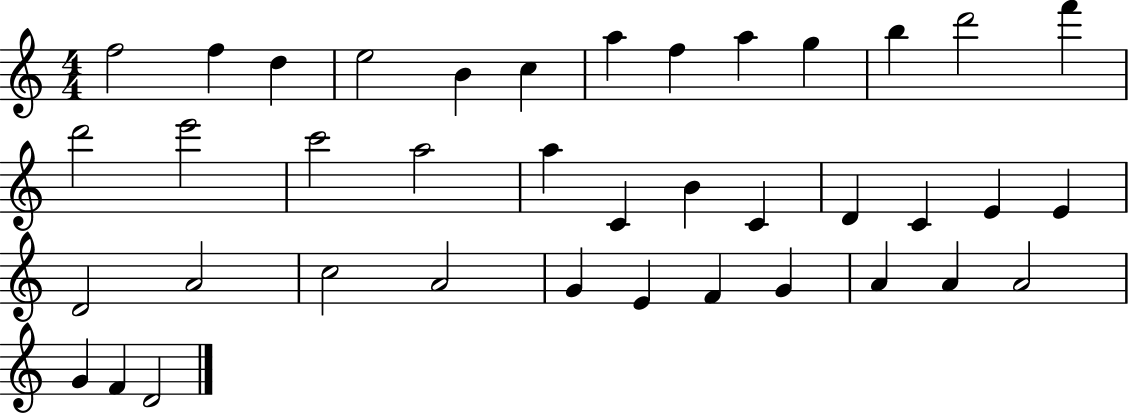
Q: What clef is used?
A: treble